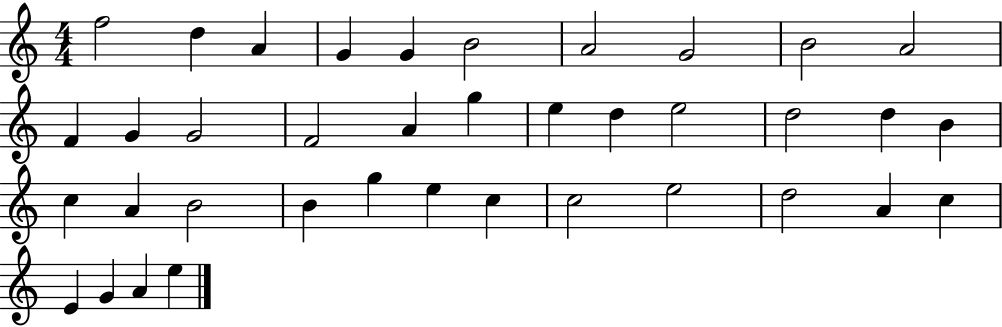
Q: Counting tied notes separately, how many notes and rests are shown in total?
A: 38